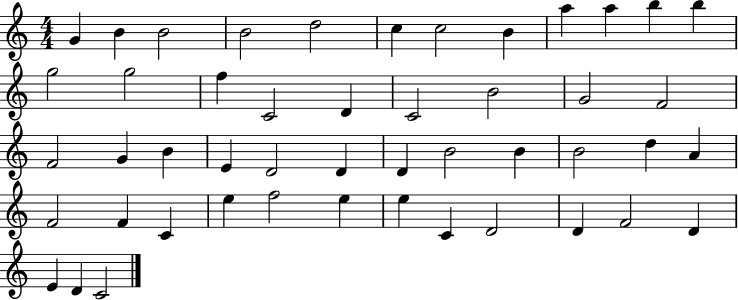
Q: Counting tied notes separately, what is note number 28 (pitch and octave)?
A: D4